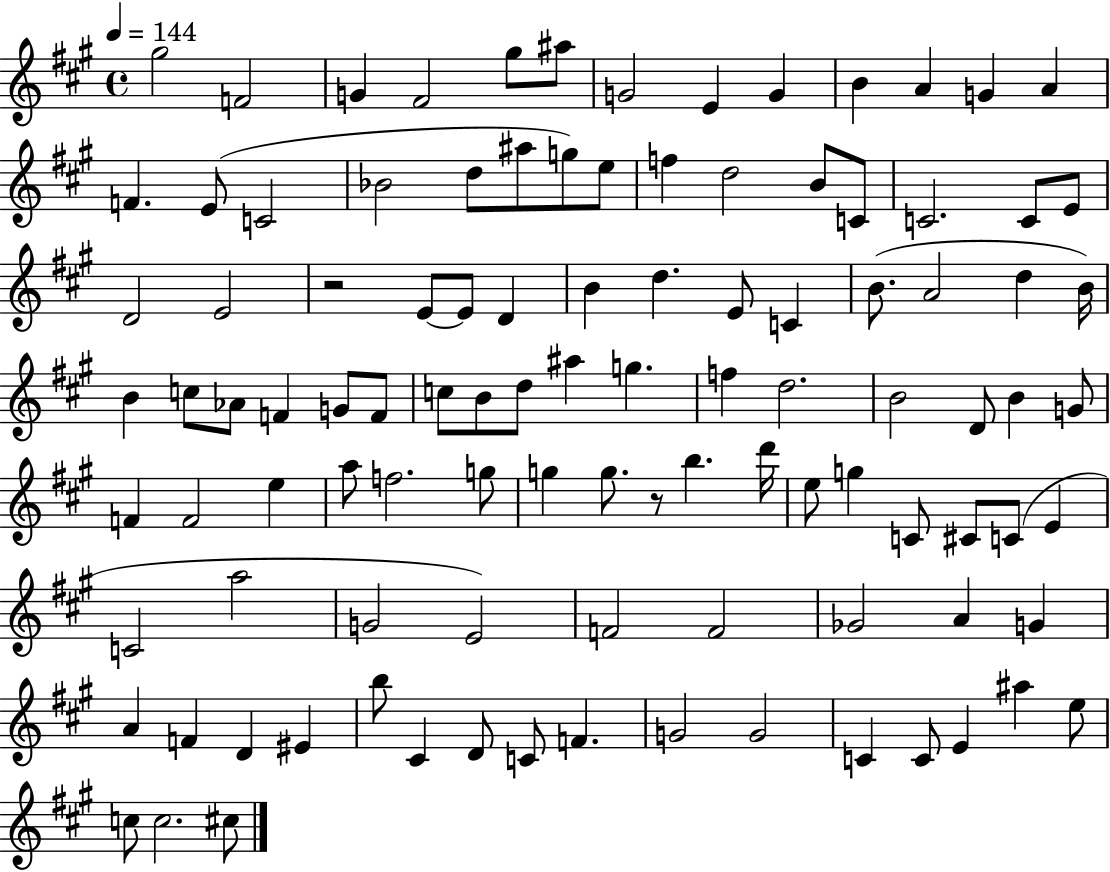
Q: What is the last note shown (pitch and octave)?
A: C#5